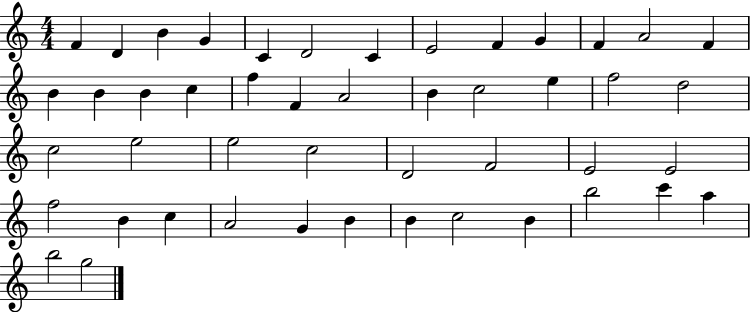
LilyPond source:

{
  \clef treble
  \numericTimeSignature
  \time 4/4
  \key c \major
  f'4 d'4 b'4 g'4 | c'4 d'2 c'4 | e'2 f'4 g'4 | f'4 a'2 f'4 | \break b'4 b'4 b'4 c''4 | f''4 f'4 a'2 | b'4 c''2 e''4 | f''2 d''2 | \break c''2 e''2 | e''2 c''2 | d'2 f'2 | e'2 e'2 | \break f''2 b'4 c''4 | a'2 g'4 b'4 | b'4 c''2 b'4 | b''2 c'''4 a''4 | \break b''2 g''2 | \bar "|."
}